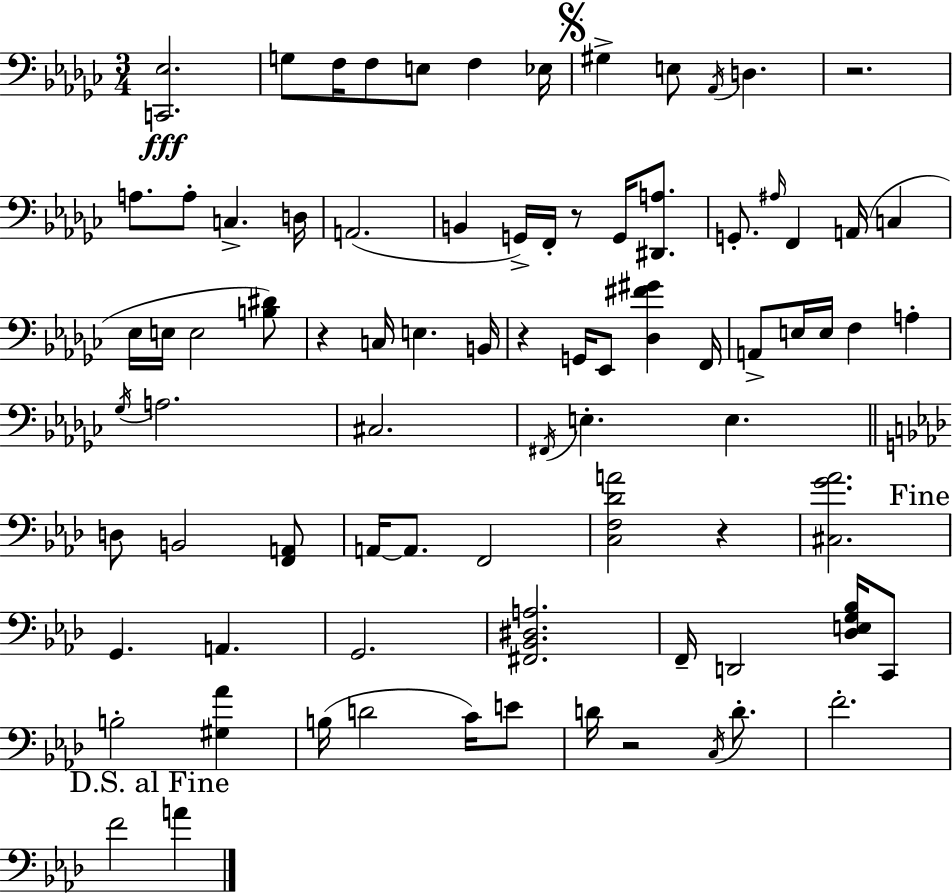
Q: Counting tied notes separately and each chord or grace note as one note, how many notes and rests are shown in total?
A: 82